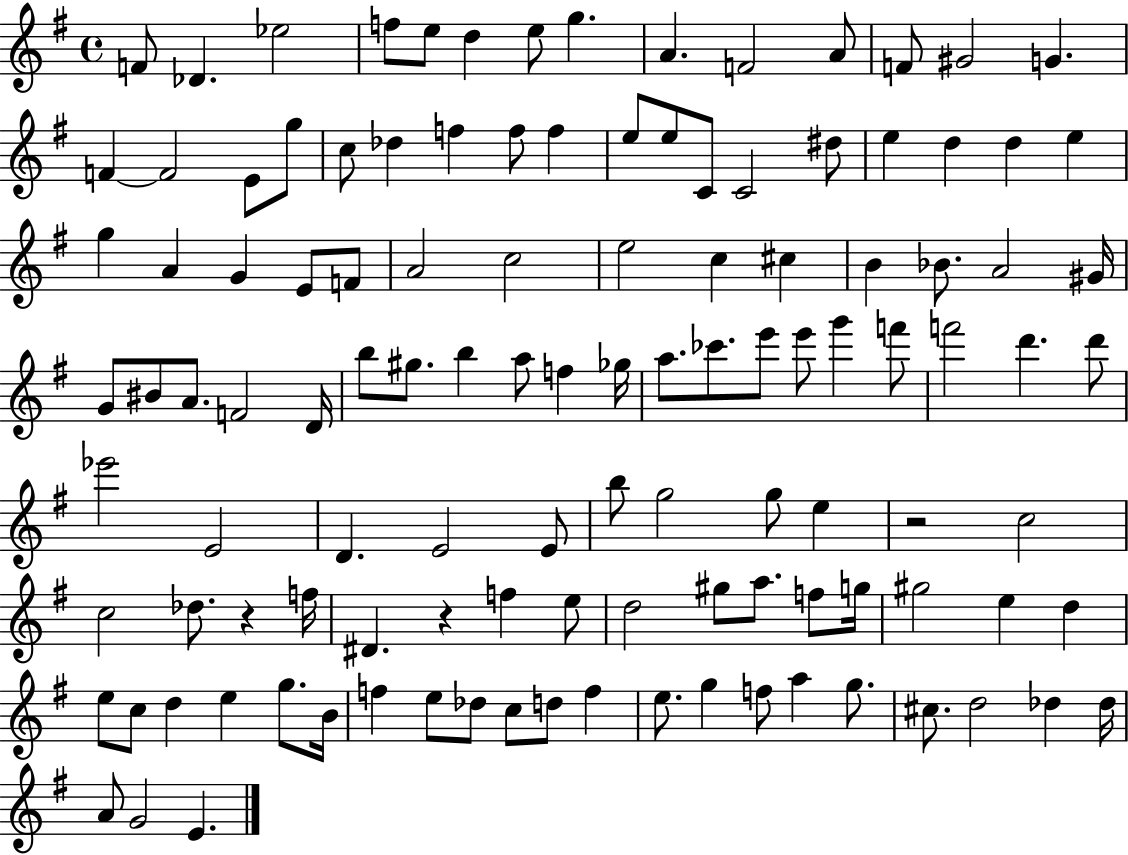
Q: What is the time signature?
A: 4/4